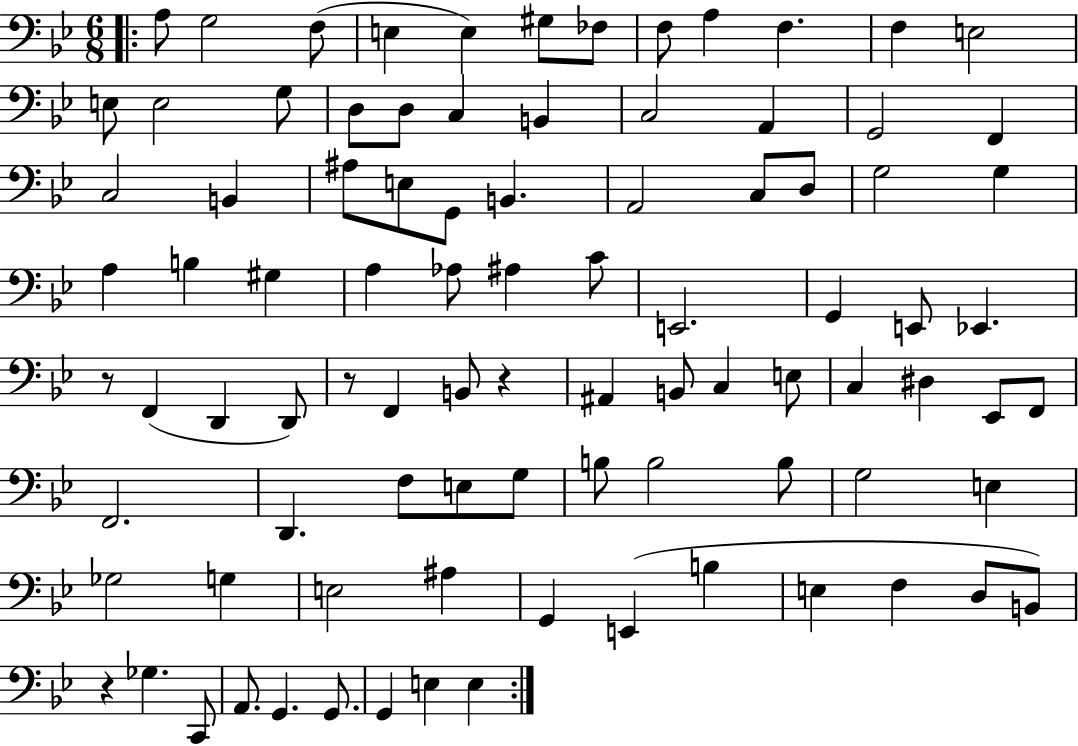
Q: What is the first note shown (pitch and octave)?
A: A3